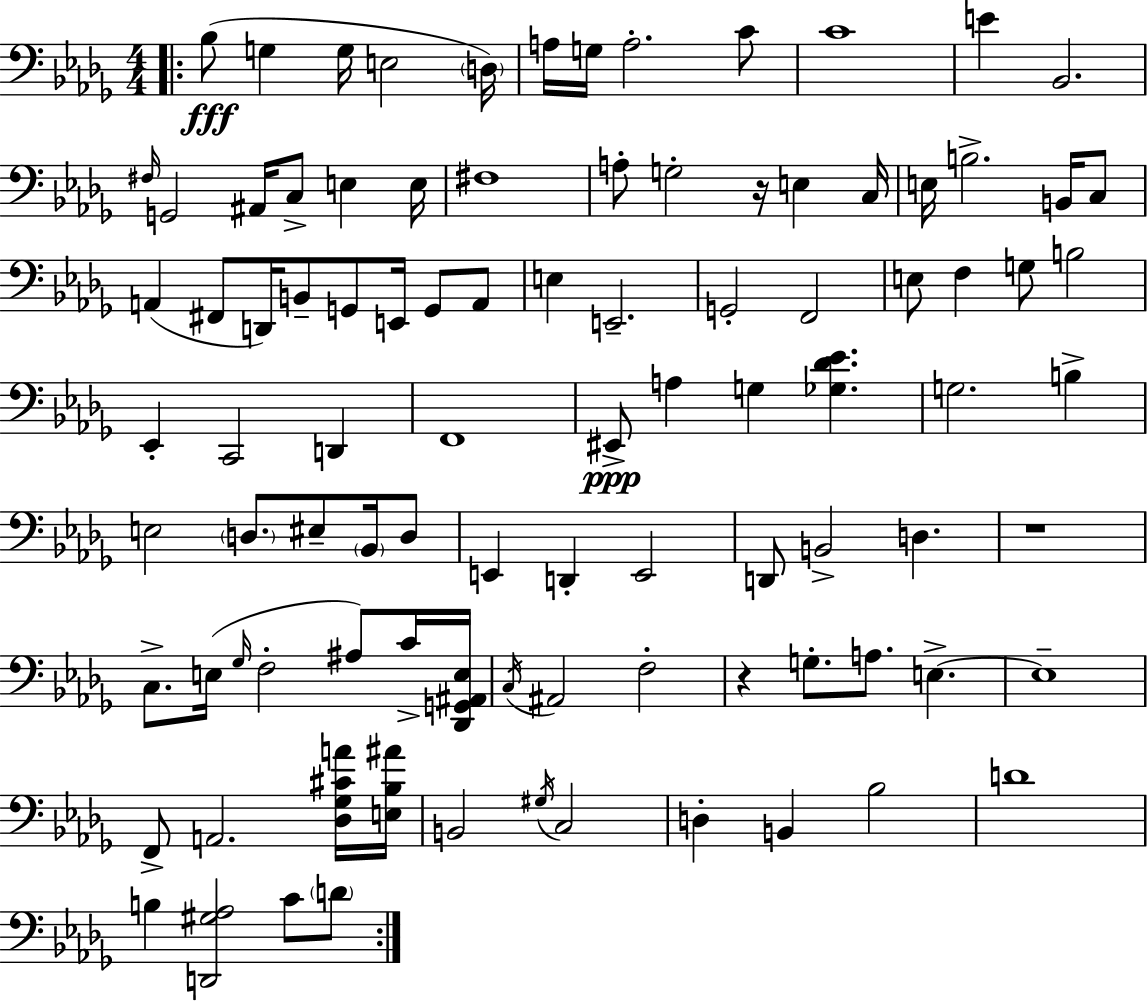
{
  \clef bass
  \numericTimeSignature
  \time 4/4
  \key bes \minor
  \repeat volta 2 { \bar ".|:" bes8(\fff g4 g16 e2 \parenthesize d16) | a16 g16 a2.-. c'8 | c'1 | e'4 bes,2. | \break \grace { fis16 } g,2 ais,16 c8-> e4 e16 | fis1 | a8-. g2-. r16 e4 c16 | e16 b2.-> b,16 c8 | \break a,4( fis,8 d,16) b,8-- g,8 e,16 g,8 a,8 | e4 e,2.-- | g,2-. f,2 | e8 f4 g8 b2 | \break ees,4-. c,2 d,4 | f,1 | eis,8->\ppp a4 g4 <ges des' ees'>4. | g2. b4-> | \break e2 \parenthesize d8. eis8-- \parenthesize bes,16 d8 | e,4 d,4-. e,2 | d,8 b,2-> d4. | r1 | \break c8.-> e16( \grace { ges16 } f2-. ais8) c'16-> <des, g, ais, e>16 | \acciaccatura { c16 } ais,2 f2-. | r4 g8.-. a8. e4.->~ | e1-- | \break f,8-> a,2. <des ges cis' a'>16 <e bes ais'>16 | b,2 \acciaccatura { gis16 } c2 | d4-. b,4 bes2 | d'1 | \break b4 <d, gis aes>2 c'8 \parenthesize d'8 | }
}